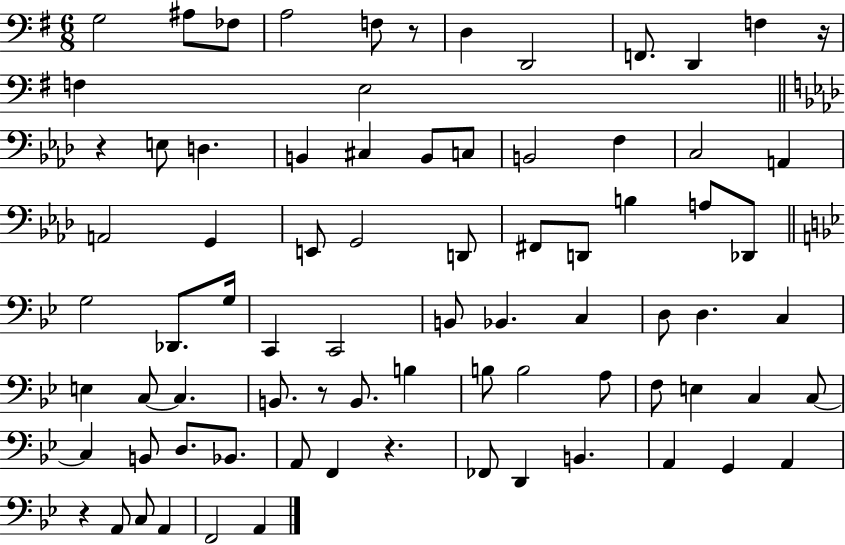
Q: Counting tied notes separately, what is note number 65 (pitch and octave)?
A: B2